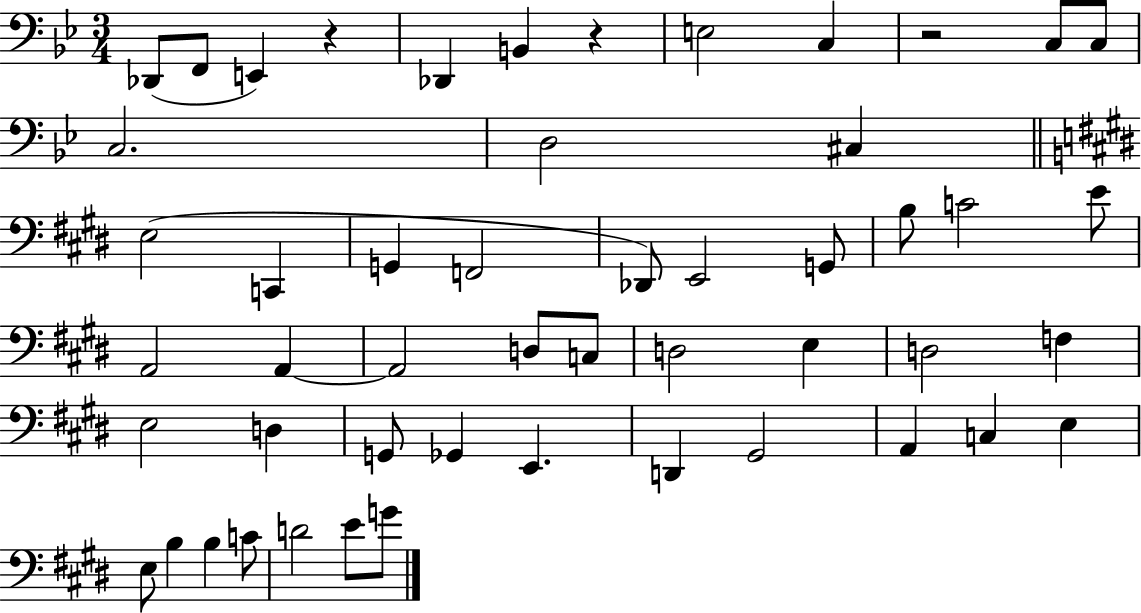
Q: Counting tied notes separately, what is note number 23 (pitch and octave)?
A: A2